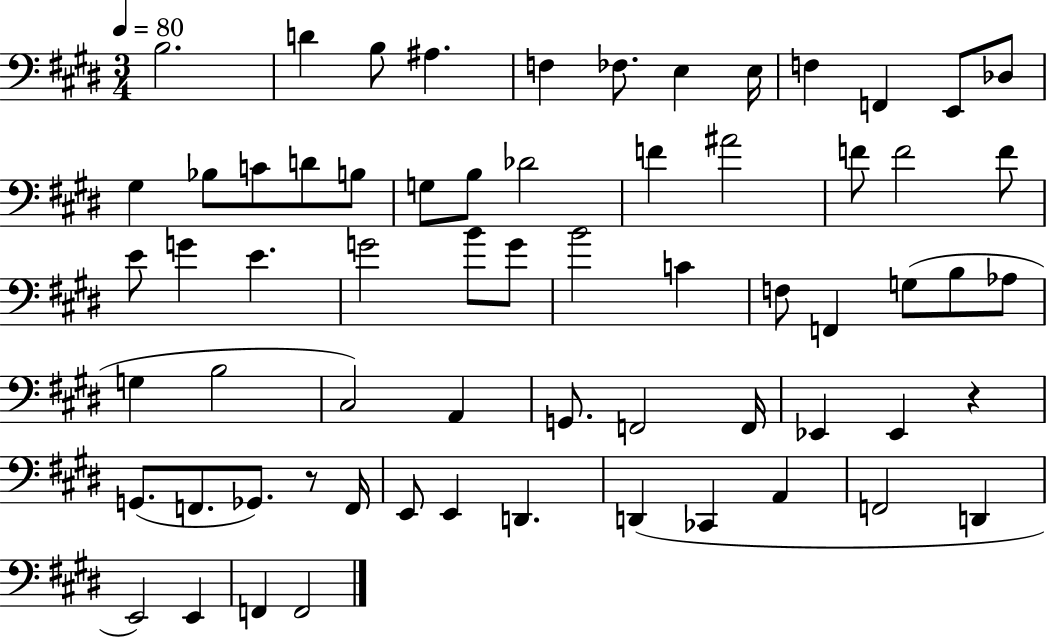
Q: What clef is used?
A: bass